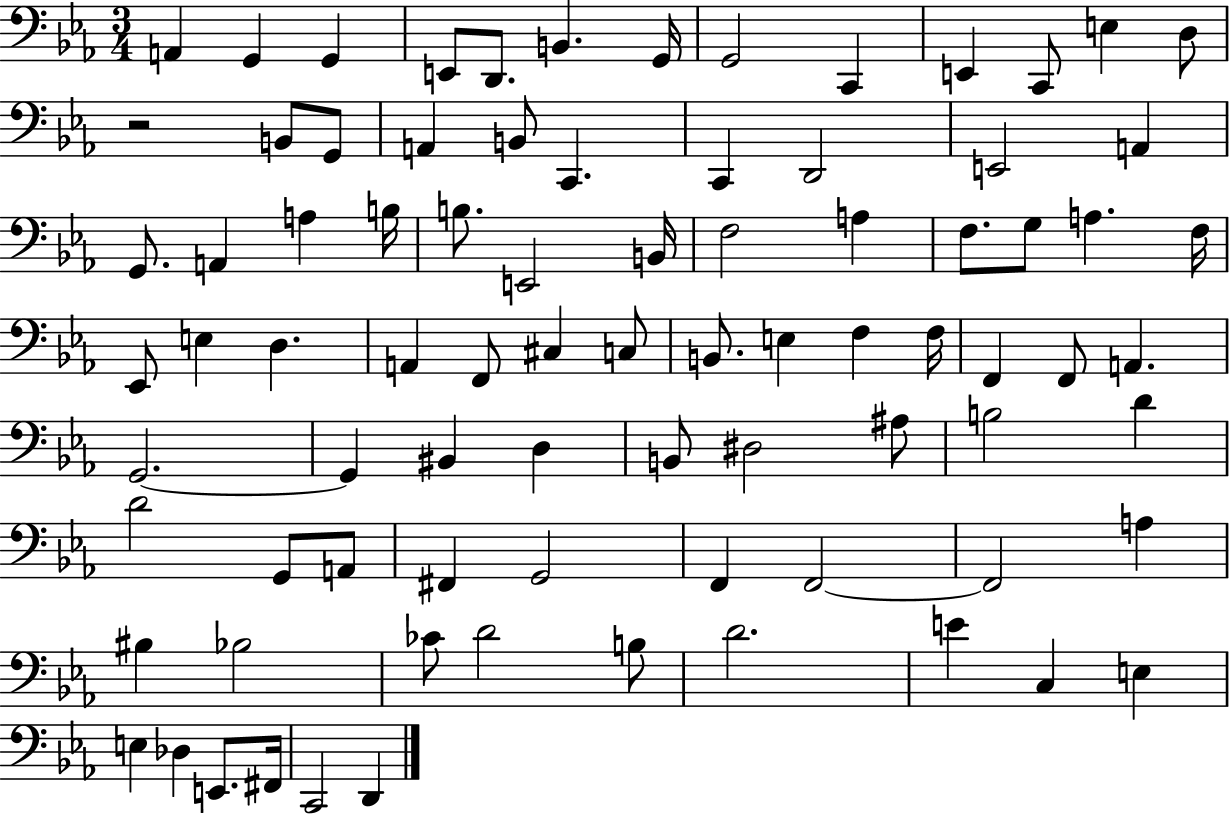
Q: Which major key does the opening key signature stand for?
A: Eb major